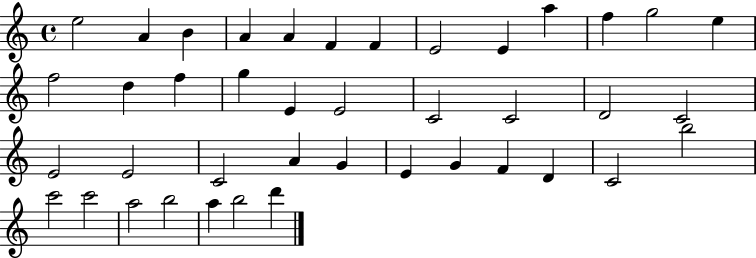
E5/h A4/q B4/q A4/q A4/q F4/q F4/q E4/h E4/q A5/q F5/q G5/h E5/q F5/h D5/q F5/q G5/q E4/q E4/h C4/h C4/h D4/h C4/h E4/h E4/h C4/h A4/q G4/q E4/q G4/q F4/q D4/q C4/h B5/h C6/h C6/h A5/h B5/h A5/q B5/h D6/q